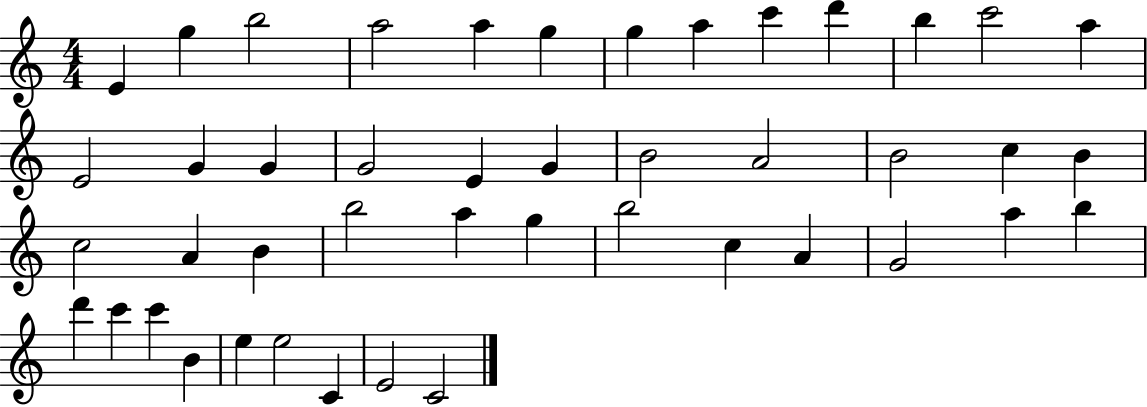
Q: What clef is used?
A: treble